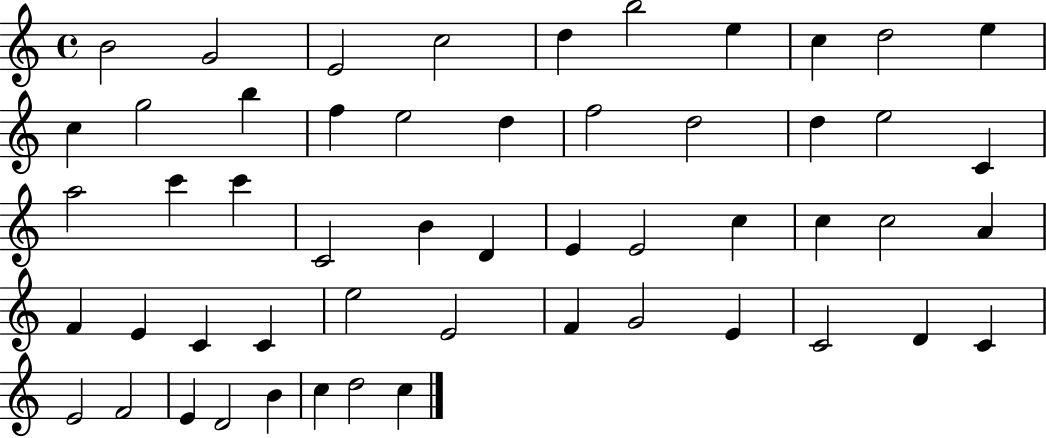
X:1
T:
M:C
L:1/8
K:C
B4 G4 | E4 c4 | d2 b4 e2 | c2 d4 e2 |
c2 g4 b2 | f2 e4 d2 | f4 d4 | d2 e4 C2 |
a4 c'2 c'2 | C4 B2 D2 | E2 E4 c2 | c2 c4 A2 |
F2 E2 C2 C2 | e4 E4 | F2 G4 E2 | C4 D2 C2 |
E4 F4 | E2 D4 B2 | c2 d4 c2 |]